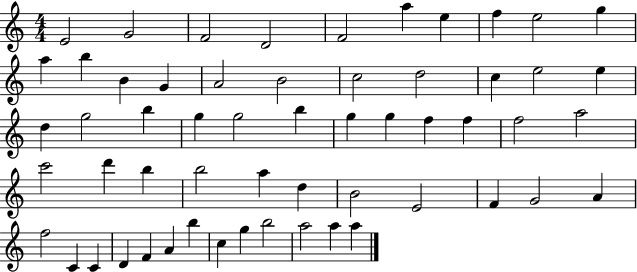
E4/h G4/h F4/h D4/h F4/h A5/q E5/q F5/q E5/h G5/q A5/q B5/q B4/q G4/q A4/h B4/h C5/h D5/h C5/q E5/h E5/q D5/q G5/h B5/q G5/q G5/h B5/q G5/q G5/q F5/q F5/q F5/h A5/h C6/h D6/q B5/q B5/h A5/q D5/q B4/h E4/h F4/q G4/h A4/q F5/h C4/q C4/q D4/q F4/q A4/q B5/q C5/q G5/q B5/h A5/h A5/q A5/q